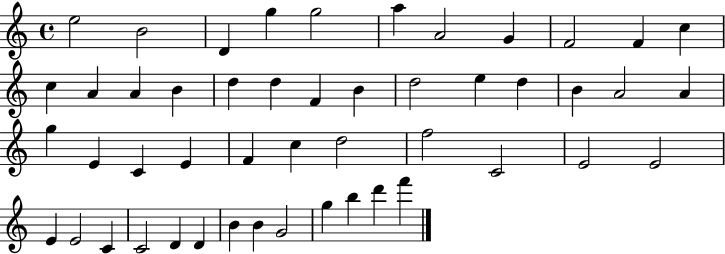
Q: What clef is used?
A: treble